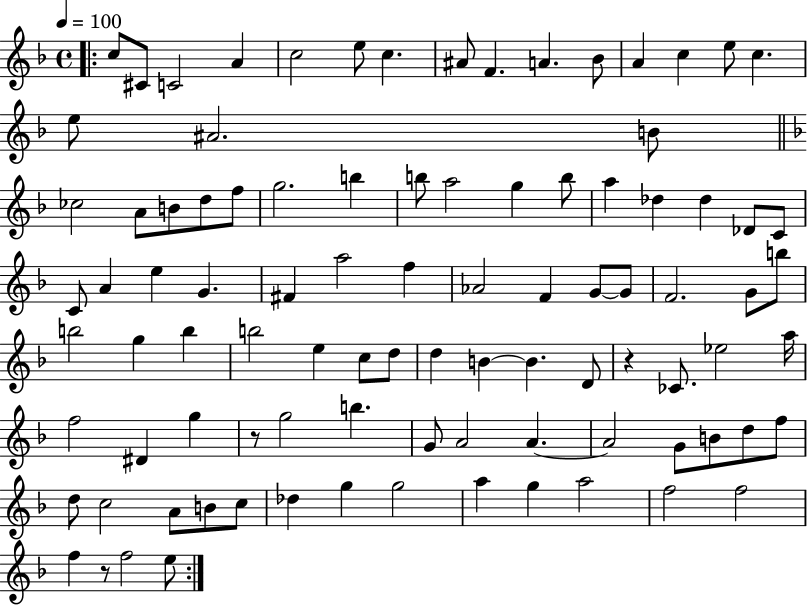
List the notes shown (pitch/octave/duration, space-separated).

C5/e C#4/e C4/h A4/q C5/h E5/e C5/q. A#4/e F4/q. A4/q. Bb4/e A4/q C5/q E5/e C5/q. E5/e A#4/h. B4/e Cb5/h A4/e B4/e D5/e F5/e G5/h. B5/q B5/e A5/h G5/q B5/e A5/q Db5/q Db5/q Db4/e C4/e C4/e A4/q E5/q G4/q. F#4/q A5/h F5/q Ab4/h F4/q G4/e G4/e F4/h. G4/e B5/e B5/h G5/q B5/q B5/h E5/q C5/e D5/e D5/q B4/q B4/q. D4/e R/q Cb4/e. Eb5/h A5/s F5/h D#4/q G5/q R/e G5/h B5/q. G4/e A4/h A4/q. A4/h G4/e B4/e D5/e F5/e D5/e C5/h A4/e B4/e C5/e Db5/q G5/q G5/h A5/q G5/q A5/h F5/h F5/h F5/q R/e F5/h E5/e